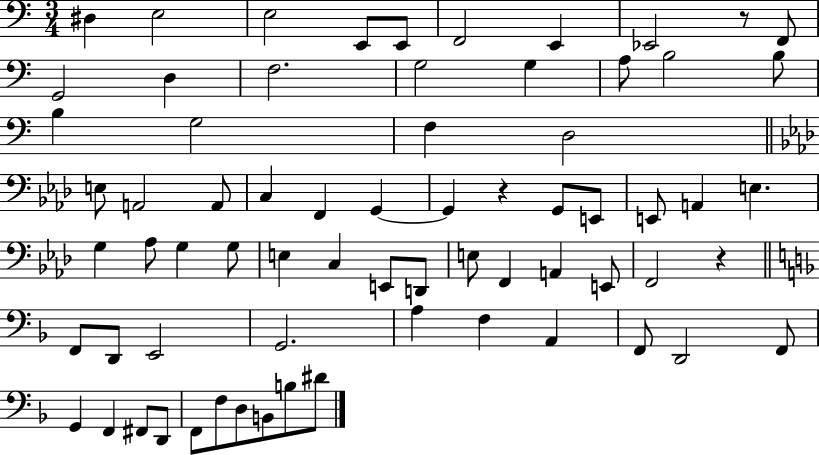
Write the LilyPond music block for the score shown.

{
  \clef bass
  \numericTimeSignature
  \time 3/4
  \key c \major
  dis4 e2 | e2 e,8 e,8 | f,2 e,4 | ees,2 r8 f,8 | \break g,2 d4 | f2. | g2 g4 | a8 b2 b8 | \break b4 g2 | f4 d2 | \bar "||" \break \key f \minor e8 a,2 a,8 | c4 f,4 g,4~ | g,4 r4 g,8 e,8 | e,8 a,4 e4. | \break g4 aes8 g4 g8 | e4 c4 e,8 d,8 | e8 f,4 a,4 e,8 | f,2 r4 | \break \bar "||" \break \key f \major f,8 d,8 e,2 | g,2. | a4 f4 a,4 | f,8 d,2 f,8 | \break g,4 f,4 fis,8 d,8 | f,8 f8 d8 b,8 b8 dis'8 | \bar "|."
}